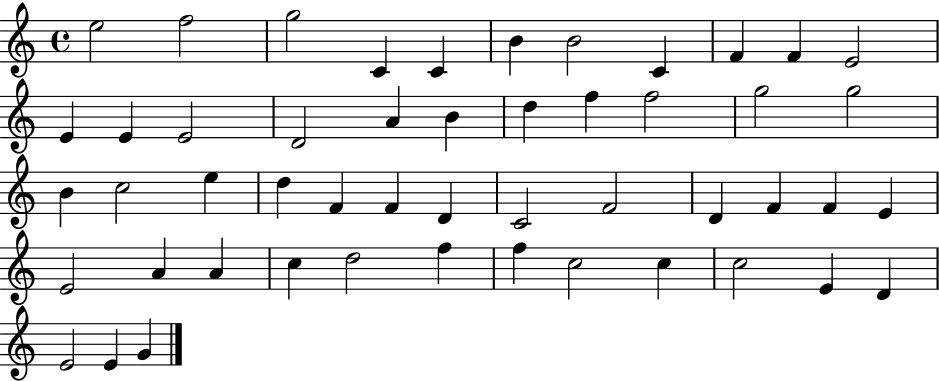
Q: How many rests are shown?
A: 0